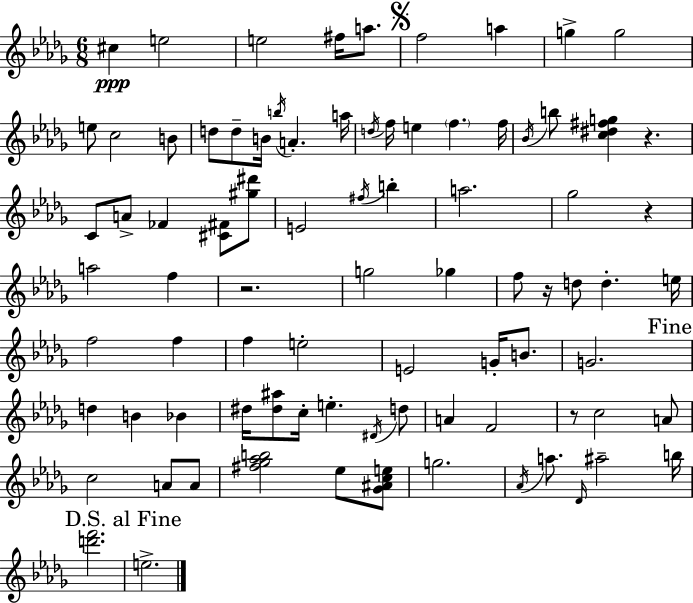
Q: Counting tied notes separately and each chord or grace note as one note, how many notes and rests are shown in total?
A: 84